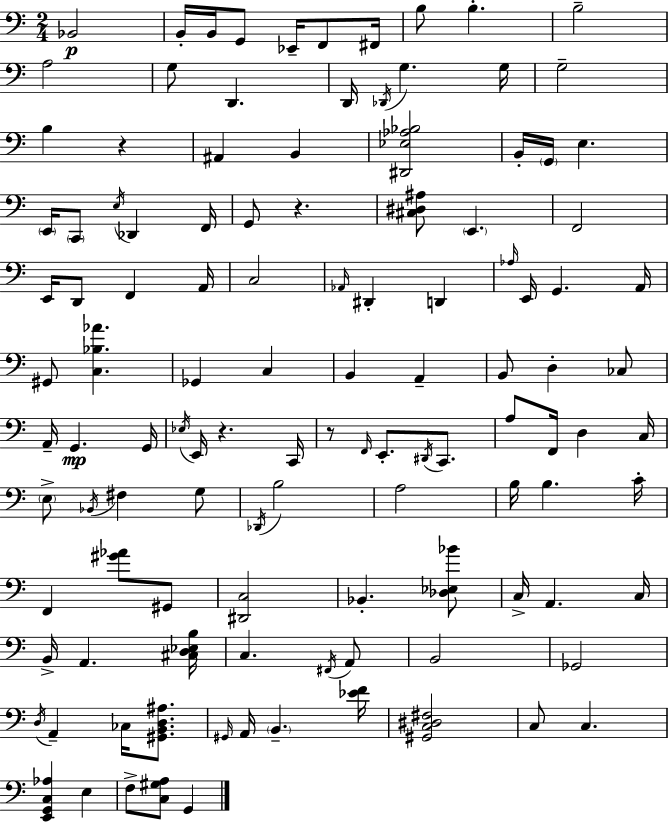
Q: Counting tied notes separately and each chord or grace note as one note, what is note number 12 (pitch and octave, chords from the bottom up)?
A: G3